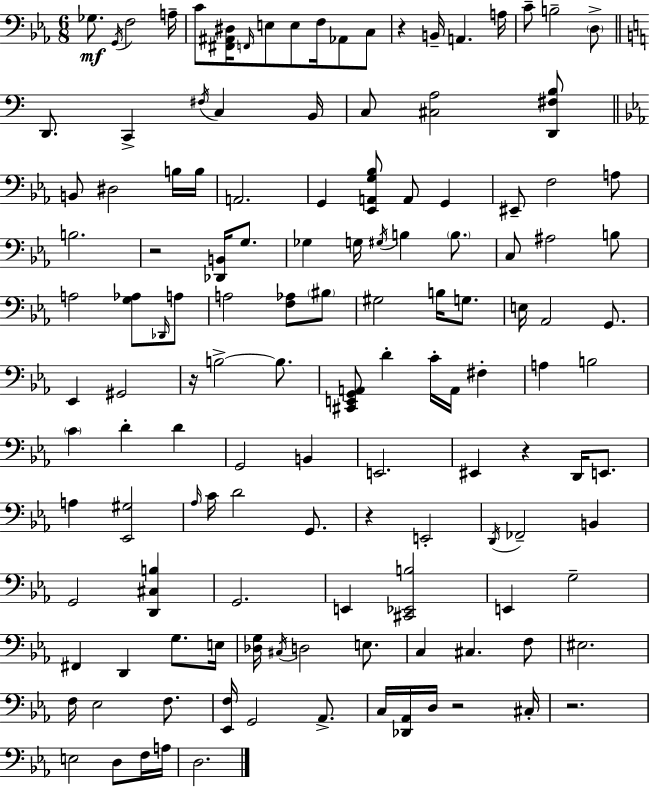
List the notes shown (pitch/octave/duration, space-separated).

Gb3/e. {G2/s} F3/h A3/s C4/e [F#2,A#2,D#3]/s {F2/s} E3/e E3/e F3/s Ab2/e C3/e R/q B2/s A2/q. A3/s C4/e B3/h D3/e D2/e. C2/q {F#3/s} C3/q B2/s C3/e [C#3,A3]/h [D2,F#3,B3]/e B2/e D#3/h B3/s B3/s A2/h. G2/q [Eb2,A2,G3,Bb3]/e A2/e G2/q E#2/e F3/h A3/e B3/h. R/h [Db2,B2]/s G3/e. Gb3/q G3/s {G#3/s} B3/q B3/e. C3/e A#3/h B3/e A3/h [G3,Ab3]/e {Db2/s} A3/e A3/h [F3,Ab3]/e B#3/e G#3/h B3/s G3/e. E3/s Ab2/h G2/e. Eb2/q G#2/h R/s B3/h B3/e. [C#2,E2,G2,A2]/e D4/q C4/s A2/s F#3/q A3/q B3/h C4/q D4/q D4/q G2/h B2/q E2/h. E#2/q R/q D2/s E2/e. A3/q [Eb2,G#3]/h {Ab3/s} C4/s D4/h G2/e. R/q E2/h {D2/s} Fb2/h B2/q G2/h [D2,C#3,B3]/q G2/h. E2/q [C#2,Eb2,B3]/h E2/q G3/h F#2/q D2/q G3/e. E3/s [Db3,G3]/s {C#3/s} D3/h E3/e. C3/q C#3/q. F3/e E#3/h. F3/s Eb3/h F3/e. [Eb2,F3]/s G2/h Ab2/e. C3/s [Db2,Ab2]/s D3/s R/h C#3/s R/h. E3/h D3/e F3/s A3/s D3/h.